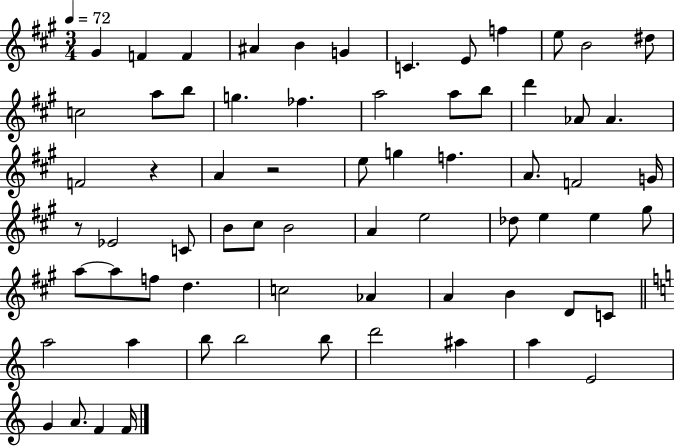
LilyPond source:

{
  \clef treble
  \numericTimeSignature
  \time 3/4
  \key a \major
  \tempo 4 = 72
  gis'4 f'4 f'4 | ais'4 b'4 g'4 | c'4. e'8 f''4 | e''8 b'2 dis''8 | \break c''2 a''8 b''8 | g''4. fes''4. | a''2 a''8 b''8 | d'''4 aes'8 aes'4. | \break f'2 r4 | a'4 r2 | e''8 g''4 f''4. | a'8. f'2 g'16 | \break r8 ees'2 c'8 | b'8 cis''8 b'2 | a'4 e''2 | des''8 e''4 e''4 gis''8 | \break a''8~ a''8 f''8 d''4. | c''2 aes'4 | a'4 b'4 d'8 c'8 | \bar "||" \break \key c \major a''2 a''4 | b''8 b''2 b''8 | d'''2 ais''4 | a''4 e'2 | \break g'4 a'8. f'4 f'16 | \bar "|."
}